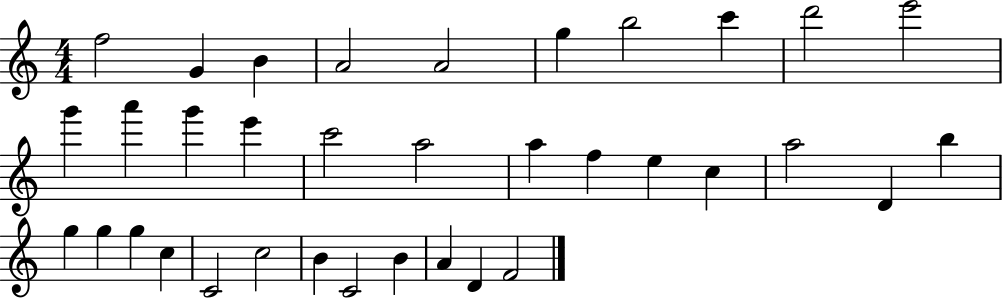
F5/h G4/q B4/q A4/h A4/h G5/q B5/h C6/q D6/h E6/h G6/q A6/q G6/q E6/q C6/h A5/h A5/q F5/q E5/q C5/q A5/h D4/q B5/q G5/q G5/q G5/q C5/q C4/h C5/h B4/q C4/h B4/q A4/q D4/q F4/h